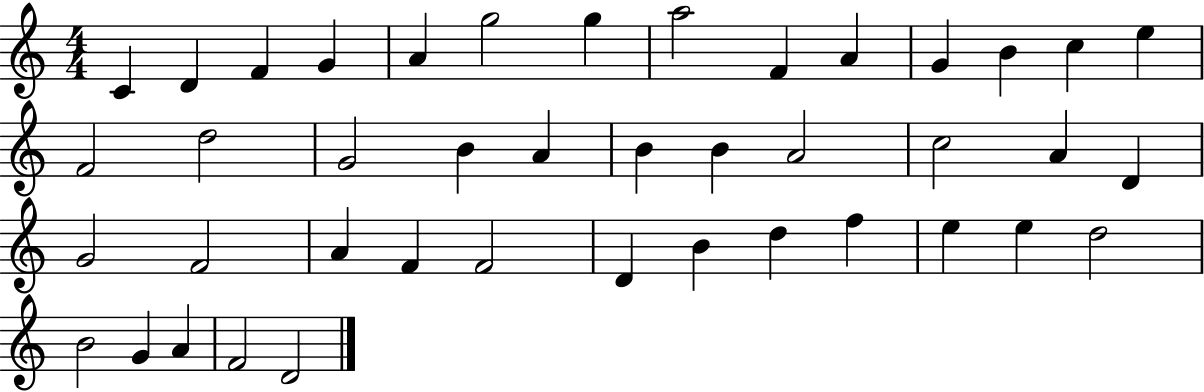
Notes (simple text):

C4/q D4/q F4/q G4/q A4/q G5/h G5/q A5/h F4/q A4/q G4/q B4/q C5/q E5/q F4/h D5/h G4/h B4/q A4/q B4/q B4/q A4/h C5/h A4/q D4/q G4/h F4/h A4/q F4/q F4/h D4/q B4/q D5/q F5/q E5/q E5/q D5/h B4/h G4/q A4/q F4/h D4/h